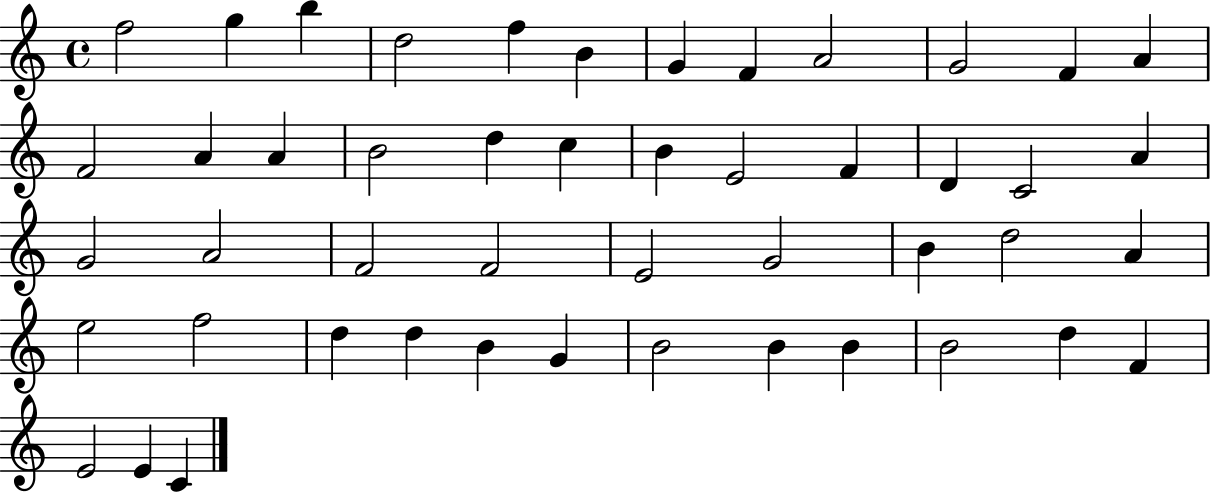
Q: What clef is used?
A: treble